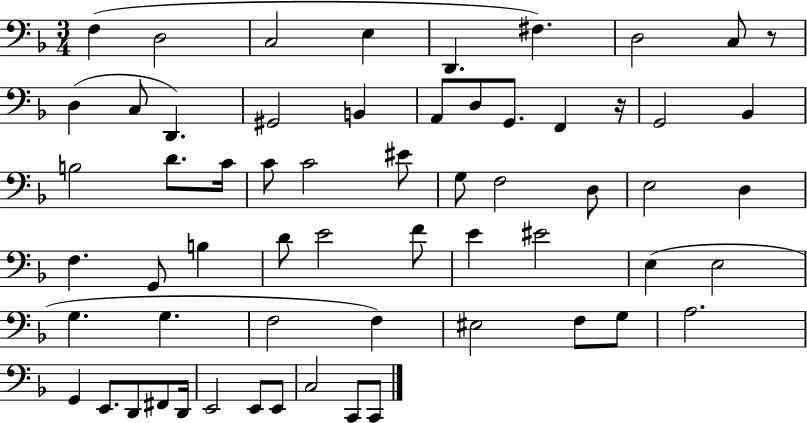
F3/q D3/h C3/h E3/q D2/q. F#3/q. D3/h C3/e R/e D3/q C3/e D2/q. G#2/h B2/q A2/e D3/e G2/e. F2/q R/s G2/h Bb2/q B3/h D4/e. C4/s C4/e C4/h E#4/e G3/e F3/h D3/e E3/h D3/q F3/q. G2/e B3/q D4/e E4/h F4/e E4/q E#4/h E3/q E3/h G3/q. G3/q. F3/h F3/q E#3/h F3/e G3/e A3/h. G2/q E2/e. D2/e F#2/e D2/s E2/h E2/e E2/e C3/h C2/e C2/e